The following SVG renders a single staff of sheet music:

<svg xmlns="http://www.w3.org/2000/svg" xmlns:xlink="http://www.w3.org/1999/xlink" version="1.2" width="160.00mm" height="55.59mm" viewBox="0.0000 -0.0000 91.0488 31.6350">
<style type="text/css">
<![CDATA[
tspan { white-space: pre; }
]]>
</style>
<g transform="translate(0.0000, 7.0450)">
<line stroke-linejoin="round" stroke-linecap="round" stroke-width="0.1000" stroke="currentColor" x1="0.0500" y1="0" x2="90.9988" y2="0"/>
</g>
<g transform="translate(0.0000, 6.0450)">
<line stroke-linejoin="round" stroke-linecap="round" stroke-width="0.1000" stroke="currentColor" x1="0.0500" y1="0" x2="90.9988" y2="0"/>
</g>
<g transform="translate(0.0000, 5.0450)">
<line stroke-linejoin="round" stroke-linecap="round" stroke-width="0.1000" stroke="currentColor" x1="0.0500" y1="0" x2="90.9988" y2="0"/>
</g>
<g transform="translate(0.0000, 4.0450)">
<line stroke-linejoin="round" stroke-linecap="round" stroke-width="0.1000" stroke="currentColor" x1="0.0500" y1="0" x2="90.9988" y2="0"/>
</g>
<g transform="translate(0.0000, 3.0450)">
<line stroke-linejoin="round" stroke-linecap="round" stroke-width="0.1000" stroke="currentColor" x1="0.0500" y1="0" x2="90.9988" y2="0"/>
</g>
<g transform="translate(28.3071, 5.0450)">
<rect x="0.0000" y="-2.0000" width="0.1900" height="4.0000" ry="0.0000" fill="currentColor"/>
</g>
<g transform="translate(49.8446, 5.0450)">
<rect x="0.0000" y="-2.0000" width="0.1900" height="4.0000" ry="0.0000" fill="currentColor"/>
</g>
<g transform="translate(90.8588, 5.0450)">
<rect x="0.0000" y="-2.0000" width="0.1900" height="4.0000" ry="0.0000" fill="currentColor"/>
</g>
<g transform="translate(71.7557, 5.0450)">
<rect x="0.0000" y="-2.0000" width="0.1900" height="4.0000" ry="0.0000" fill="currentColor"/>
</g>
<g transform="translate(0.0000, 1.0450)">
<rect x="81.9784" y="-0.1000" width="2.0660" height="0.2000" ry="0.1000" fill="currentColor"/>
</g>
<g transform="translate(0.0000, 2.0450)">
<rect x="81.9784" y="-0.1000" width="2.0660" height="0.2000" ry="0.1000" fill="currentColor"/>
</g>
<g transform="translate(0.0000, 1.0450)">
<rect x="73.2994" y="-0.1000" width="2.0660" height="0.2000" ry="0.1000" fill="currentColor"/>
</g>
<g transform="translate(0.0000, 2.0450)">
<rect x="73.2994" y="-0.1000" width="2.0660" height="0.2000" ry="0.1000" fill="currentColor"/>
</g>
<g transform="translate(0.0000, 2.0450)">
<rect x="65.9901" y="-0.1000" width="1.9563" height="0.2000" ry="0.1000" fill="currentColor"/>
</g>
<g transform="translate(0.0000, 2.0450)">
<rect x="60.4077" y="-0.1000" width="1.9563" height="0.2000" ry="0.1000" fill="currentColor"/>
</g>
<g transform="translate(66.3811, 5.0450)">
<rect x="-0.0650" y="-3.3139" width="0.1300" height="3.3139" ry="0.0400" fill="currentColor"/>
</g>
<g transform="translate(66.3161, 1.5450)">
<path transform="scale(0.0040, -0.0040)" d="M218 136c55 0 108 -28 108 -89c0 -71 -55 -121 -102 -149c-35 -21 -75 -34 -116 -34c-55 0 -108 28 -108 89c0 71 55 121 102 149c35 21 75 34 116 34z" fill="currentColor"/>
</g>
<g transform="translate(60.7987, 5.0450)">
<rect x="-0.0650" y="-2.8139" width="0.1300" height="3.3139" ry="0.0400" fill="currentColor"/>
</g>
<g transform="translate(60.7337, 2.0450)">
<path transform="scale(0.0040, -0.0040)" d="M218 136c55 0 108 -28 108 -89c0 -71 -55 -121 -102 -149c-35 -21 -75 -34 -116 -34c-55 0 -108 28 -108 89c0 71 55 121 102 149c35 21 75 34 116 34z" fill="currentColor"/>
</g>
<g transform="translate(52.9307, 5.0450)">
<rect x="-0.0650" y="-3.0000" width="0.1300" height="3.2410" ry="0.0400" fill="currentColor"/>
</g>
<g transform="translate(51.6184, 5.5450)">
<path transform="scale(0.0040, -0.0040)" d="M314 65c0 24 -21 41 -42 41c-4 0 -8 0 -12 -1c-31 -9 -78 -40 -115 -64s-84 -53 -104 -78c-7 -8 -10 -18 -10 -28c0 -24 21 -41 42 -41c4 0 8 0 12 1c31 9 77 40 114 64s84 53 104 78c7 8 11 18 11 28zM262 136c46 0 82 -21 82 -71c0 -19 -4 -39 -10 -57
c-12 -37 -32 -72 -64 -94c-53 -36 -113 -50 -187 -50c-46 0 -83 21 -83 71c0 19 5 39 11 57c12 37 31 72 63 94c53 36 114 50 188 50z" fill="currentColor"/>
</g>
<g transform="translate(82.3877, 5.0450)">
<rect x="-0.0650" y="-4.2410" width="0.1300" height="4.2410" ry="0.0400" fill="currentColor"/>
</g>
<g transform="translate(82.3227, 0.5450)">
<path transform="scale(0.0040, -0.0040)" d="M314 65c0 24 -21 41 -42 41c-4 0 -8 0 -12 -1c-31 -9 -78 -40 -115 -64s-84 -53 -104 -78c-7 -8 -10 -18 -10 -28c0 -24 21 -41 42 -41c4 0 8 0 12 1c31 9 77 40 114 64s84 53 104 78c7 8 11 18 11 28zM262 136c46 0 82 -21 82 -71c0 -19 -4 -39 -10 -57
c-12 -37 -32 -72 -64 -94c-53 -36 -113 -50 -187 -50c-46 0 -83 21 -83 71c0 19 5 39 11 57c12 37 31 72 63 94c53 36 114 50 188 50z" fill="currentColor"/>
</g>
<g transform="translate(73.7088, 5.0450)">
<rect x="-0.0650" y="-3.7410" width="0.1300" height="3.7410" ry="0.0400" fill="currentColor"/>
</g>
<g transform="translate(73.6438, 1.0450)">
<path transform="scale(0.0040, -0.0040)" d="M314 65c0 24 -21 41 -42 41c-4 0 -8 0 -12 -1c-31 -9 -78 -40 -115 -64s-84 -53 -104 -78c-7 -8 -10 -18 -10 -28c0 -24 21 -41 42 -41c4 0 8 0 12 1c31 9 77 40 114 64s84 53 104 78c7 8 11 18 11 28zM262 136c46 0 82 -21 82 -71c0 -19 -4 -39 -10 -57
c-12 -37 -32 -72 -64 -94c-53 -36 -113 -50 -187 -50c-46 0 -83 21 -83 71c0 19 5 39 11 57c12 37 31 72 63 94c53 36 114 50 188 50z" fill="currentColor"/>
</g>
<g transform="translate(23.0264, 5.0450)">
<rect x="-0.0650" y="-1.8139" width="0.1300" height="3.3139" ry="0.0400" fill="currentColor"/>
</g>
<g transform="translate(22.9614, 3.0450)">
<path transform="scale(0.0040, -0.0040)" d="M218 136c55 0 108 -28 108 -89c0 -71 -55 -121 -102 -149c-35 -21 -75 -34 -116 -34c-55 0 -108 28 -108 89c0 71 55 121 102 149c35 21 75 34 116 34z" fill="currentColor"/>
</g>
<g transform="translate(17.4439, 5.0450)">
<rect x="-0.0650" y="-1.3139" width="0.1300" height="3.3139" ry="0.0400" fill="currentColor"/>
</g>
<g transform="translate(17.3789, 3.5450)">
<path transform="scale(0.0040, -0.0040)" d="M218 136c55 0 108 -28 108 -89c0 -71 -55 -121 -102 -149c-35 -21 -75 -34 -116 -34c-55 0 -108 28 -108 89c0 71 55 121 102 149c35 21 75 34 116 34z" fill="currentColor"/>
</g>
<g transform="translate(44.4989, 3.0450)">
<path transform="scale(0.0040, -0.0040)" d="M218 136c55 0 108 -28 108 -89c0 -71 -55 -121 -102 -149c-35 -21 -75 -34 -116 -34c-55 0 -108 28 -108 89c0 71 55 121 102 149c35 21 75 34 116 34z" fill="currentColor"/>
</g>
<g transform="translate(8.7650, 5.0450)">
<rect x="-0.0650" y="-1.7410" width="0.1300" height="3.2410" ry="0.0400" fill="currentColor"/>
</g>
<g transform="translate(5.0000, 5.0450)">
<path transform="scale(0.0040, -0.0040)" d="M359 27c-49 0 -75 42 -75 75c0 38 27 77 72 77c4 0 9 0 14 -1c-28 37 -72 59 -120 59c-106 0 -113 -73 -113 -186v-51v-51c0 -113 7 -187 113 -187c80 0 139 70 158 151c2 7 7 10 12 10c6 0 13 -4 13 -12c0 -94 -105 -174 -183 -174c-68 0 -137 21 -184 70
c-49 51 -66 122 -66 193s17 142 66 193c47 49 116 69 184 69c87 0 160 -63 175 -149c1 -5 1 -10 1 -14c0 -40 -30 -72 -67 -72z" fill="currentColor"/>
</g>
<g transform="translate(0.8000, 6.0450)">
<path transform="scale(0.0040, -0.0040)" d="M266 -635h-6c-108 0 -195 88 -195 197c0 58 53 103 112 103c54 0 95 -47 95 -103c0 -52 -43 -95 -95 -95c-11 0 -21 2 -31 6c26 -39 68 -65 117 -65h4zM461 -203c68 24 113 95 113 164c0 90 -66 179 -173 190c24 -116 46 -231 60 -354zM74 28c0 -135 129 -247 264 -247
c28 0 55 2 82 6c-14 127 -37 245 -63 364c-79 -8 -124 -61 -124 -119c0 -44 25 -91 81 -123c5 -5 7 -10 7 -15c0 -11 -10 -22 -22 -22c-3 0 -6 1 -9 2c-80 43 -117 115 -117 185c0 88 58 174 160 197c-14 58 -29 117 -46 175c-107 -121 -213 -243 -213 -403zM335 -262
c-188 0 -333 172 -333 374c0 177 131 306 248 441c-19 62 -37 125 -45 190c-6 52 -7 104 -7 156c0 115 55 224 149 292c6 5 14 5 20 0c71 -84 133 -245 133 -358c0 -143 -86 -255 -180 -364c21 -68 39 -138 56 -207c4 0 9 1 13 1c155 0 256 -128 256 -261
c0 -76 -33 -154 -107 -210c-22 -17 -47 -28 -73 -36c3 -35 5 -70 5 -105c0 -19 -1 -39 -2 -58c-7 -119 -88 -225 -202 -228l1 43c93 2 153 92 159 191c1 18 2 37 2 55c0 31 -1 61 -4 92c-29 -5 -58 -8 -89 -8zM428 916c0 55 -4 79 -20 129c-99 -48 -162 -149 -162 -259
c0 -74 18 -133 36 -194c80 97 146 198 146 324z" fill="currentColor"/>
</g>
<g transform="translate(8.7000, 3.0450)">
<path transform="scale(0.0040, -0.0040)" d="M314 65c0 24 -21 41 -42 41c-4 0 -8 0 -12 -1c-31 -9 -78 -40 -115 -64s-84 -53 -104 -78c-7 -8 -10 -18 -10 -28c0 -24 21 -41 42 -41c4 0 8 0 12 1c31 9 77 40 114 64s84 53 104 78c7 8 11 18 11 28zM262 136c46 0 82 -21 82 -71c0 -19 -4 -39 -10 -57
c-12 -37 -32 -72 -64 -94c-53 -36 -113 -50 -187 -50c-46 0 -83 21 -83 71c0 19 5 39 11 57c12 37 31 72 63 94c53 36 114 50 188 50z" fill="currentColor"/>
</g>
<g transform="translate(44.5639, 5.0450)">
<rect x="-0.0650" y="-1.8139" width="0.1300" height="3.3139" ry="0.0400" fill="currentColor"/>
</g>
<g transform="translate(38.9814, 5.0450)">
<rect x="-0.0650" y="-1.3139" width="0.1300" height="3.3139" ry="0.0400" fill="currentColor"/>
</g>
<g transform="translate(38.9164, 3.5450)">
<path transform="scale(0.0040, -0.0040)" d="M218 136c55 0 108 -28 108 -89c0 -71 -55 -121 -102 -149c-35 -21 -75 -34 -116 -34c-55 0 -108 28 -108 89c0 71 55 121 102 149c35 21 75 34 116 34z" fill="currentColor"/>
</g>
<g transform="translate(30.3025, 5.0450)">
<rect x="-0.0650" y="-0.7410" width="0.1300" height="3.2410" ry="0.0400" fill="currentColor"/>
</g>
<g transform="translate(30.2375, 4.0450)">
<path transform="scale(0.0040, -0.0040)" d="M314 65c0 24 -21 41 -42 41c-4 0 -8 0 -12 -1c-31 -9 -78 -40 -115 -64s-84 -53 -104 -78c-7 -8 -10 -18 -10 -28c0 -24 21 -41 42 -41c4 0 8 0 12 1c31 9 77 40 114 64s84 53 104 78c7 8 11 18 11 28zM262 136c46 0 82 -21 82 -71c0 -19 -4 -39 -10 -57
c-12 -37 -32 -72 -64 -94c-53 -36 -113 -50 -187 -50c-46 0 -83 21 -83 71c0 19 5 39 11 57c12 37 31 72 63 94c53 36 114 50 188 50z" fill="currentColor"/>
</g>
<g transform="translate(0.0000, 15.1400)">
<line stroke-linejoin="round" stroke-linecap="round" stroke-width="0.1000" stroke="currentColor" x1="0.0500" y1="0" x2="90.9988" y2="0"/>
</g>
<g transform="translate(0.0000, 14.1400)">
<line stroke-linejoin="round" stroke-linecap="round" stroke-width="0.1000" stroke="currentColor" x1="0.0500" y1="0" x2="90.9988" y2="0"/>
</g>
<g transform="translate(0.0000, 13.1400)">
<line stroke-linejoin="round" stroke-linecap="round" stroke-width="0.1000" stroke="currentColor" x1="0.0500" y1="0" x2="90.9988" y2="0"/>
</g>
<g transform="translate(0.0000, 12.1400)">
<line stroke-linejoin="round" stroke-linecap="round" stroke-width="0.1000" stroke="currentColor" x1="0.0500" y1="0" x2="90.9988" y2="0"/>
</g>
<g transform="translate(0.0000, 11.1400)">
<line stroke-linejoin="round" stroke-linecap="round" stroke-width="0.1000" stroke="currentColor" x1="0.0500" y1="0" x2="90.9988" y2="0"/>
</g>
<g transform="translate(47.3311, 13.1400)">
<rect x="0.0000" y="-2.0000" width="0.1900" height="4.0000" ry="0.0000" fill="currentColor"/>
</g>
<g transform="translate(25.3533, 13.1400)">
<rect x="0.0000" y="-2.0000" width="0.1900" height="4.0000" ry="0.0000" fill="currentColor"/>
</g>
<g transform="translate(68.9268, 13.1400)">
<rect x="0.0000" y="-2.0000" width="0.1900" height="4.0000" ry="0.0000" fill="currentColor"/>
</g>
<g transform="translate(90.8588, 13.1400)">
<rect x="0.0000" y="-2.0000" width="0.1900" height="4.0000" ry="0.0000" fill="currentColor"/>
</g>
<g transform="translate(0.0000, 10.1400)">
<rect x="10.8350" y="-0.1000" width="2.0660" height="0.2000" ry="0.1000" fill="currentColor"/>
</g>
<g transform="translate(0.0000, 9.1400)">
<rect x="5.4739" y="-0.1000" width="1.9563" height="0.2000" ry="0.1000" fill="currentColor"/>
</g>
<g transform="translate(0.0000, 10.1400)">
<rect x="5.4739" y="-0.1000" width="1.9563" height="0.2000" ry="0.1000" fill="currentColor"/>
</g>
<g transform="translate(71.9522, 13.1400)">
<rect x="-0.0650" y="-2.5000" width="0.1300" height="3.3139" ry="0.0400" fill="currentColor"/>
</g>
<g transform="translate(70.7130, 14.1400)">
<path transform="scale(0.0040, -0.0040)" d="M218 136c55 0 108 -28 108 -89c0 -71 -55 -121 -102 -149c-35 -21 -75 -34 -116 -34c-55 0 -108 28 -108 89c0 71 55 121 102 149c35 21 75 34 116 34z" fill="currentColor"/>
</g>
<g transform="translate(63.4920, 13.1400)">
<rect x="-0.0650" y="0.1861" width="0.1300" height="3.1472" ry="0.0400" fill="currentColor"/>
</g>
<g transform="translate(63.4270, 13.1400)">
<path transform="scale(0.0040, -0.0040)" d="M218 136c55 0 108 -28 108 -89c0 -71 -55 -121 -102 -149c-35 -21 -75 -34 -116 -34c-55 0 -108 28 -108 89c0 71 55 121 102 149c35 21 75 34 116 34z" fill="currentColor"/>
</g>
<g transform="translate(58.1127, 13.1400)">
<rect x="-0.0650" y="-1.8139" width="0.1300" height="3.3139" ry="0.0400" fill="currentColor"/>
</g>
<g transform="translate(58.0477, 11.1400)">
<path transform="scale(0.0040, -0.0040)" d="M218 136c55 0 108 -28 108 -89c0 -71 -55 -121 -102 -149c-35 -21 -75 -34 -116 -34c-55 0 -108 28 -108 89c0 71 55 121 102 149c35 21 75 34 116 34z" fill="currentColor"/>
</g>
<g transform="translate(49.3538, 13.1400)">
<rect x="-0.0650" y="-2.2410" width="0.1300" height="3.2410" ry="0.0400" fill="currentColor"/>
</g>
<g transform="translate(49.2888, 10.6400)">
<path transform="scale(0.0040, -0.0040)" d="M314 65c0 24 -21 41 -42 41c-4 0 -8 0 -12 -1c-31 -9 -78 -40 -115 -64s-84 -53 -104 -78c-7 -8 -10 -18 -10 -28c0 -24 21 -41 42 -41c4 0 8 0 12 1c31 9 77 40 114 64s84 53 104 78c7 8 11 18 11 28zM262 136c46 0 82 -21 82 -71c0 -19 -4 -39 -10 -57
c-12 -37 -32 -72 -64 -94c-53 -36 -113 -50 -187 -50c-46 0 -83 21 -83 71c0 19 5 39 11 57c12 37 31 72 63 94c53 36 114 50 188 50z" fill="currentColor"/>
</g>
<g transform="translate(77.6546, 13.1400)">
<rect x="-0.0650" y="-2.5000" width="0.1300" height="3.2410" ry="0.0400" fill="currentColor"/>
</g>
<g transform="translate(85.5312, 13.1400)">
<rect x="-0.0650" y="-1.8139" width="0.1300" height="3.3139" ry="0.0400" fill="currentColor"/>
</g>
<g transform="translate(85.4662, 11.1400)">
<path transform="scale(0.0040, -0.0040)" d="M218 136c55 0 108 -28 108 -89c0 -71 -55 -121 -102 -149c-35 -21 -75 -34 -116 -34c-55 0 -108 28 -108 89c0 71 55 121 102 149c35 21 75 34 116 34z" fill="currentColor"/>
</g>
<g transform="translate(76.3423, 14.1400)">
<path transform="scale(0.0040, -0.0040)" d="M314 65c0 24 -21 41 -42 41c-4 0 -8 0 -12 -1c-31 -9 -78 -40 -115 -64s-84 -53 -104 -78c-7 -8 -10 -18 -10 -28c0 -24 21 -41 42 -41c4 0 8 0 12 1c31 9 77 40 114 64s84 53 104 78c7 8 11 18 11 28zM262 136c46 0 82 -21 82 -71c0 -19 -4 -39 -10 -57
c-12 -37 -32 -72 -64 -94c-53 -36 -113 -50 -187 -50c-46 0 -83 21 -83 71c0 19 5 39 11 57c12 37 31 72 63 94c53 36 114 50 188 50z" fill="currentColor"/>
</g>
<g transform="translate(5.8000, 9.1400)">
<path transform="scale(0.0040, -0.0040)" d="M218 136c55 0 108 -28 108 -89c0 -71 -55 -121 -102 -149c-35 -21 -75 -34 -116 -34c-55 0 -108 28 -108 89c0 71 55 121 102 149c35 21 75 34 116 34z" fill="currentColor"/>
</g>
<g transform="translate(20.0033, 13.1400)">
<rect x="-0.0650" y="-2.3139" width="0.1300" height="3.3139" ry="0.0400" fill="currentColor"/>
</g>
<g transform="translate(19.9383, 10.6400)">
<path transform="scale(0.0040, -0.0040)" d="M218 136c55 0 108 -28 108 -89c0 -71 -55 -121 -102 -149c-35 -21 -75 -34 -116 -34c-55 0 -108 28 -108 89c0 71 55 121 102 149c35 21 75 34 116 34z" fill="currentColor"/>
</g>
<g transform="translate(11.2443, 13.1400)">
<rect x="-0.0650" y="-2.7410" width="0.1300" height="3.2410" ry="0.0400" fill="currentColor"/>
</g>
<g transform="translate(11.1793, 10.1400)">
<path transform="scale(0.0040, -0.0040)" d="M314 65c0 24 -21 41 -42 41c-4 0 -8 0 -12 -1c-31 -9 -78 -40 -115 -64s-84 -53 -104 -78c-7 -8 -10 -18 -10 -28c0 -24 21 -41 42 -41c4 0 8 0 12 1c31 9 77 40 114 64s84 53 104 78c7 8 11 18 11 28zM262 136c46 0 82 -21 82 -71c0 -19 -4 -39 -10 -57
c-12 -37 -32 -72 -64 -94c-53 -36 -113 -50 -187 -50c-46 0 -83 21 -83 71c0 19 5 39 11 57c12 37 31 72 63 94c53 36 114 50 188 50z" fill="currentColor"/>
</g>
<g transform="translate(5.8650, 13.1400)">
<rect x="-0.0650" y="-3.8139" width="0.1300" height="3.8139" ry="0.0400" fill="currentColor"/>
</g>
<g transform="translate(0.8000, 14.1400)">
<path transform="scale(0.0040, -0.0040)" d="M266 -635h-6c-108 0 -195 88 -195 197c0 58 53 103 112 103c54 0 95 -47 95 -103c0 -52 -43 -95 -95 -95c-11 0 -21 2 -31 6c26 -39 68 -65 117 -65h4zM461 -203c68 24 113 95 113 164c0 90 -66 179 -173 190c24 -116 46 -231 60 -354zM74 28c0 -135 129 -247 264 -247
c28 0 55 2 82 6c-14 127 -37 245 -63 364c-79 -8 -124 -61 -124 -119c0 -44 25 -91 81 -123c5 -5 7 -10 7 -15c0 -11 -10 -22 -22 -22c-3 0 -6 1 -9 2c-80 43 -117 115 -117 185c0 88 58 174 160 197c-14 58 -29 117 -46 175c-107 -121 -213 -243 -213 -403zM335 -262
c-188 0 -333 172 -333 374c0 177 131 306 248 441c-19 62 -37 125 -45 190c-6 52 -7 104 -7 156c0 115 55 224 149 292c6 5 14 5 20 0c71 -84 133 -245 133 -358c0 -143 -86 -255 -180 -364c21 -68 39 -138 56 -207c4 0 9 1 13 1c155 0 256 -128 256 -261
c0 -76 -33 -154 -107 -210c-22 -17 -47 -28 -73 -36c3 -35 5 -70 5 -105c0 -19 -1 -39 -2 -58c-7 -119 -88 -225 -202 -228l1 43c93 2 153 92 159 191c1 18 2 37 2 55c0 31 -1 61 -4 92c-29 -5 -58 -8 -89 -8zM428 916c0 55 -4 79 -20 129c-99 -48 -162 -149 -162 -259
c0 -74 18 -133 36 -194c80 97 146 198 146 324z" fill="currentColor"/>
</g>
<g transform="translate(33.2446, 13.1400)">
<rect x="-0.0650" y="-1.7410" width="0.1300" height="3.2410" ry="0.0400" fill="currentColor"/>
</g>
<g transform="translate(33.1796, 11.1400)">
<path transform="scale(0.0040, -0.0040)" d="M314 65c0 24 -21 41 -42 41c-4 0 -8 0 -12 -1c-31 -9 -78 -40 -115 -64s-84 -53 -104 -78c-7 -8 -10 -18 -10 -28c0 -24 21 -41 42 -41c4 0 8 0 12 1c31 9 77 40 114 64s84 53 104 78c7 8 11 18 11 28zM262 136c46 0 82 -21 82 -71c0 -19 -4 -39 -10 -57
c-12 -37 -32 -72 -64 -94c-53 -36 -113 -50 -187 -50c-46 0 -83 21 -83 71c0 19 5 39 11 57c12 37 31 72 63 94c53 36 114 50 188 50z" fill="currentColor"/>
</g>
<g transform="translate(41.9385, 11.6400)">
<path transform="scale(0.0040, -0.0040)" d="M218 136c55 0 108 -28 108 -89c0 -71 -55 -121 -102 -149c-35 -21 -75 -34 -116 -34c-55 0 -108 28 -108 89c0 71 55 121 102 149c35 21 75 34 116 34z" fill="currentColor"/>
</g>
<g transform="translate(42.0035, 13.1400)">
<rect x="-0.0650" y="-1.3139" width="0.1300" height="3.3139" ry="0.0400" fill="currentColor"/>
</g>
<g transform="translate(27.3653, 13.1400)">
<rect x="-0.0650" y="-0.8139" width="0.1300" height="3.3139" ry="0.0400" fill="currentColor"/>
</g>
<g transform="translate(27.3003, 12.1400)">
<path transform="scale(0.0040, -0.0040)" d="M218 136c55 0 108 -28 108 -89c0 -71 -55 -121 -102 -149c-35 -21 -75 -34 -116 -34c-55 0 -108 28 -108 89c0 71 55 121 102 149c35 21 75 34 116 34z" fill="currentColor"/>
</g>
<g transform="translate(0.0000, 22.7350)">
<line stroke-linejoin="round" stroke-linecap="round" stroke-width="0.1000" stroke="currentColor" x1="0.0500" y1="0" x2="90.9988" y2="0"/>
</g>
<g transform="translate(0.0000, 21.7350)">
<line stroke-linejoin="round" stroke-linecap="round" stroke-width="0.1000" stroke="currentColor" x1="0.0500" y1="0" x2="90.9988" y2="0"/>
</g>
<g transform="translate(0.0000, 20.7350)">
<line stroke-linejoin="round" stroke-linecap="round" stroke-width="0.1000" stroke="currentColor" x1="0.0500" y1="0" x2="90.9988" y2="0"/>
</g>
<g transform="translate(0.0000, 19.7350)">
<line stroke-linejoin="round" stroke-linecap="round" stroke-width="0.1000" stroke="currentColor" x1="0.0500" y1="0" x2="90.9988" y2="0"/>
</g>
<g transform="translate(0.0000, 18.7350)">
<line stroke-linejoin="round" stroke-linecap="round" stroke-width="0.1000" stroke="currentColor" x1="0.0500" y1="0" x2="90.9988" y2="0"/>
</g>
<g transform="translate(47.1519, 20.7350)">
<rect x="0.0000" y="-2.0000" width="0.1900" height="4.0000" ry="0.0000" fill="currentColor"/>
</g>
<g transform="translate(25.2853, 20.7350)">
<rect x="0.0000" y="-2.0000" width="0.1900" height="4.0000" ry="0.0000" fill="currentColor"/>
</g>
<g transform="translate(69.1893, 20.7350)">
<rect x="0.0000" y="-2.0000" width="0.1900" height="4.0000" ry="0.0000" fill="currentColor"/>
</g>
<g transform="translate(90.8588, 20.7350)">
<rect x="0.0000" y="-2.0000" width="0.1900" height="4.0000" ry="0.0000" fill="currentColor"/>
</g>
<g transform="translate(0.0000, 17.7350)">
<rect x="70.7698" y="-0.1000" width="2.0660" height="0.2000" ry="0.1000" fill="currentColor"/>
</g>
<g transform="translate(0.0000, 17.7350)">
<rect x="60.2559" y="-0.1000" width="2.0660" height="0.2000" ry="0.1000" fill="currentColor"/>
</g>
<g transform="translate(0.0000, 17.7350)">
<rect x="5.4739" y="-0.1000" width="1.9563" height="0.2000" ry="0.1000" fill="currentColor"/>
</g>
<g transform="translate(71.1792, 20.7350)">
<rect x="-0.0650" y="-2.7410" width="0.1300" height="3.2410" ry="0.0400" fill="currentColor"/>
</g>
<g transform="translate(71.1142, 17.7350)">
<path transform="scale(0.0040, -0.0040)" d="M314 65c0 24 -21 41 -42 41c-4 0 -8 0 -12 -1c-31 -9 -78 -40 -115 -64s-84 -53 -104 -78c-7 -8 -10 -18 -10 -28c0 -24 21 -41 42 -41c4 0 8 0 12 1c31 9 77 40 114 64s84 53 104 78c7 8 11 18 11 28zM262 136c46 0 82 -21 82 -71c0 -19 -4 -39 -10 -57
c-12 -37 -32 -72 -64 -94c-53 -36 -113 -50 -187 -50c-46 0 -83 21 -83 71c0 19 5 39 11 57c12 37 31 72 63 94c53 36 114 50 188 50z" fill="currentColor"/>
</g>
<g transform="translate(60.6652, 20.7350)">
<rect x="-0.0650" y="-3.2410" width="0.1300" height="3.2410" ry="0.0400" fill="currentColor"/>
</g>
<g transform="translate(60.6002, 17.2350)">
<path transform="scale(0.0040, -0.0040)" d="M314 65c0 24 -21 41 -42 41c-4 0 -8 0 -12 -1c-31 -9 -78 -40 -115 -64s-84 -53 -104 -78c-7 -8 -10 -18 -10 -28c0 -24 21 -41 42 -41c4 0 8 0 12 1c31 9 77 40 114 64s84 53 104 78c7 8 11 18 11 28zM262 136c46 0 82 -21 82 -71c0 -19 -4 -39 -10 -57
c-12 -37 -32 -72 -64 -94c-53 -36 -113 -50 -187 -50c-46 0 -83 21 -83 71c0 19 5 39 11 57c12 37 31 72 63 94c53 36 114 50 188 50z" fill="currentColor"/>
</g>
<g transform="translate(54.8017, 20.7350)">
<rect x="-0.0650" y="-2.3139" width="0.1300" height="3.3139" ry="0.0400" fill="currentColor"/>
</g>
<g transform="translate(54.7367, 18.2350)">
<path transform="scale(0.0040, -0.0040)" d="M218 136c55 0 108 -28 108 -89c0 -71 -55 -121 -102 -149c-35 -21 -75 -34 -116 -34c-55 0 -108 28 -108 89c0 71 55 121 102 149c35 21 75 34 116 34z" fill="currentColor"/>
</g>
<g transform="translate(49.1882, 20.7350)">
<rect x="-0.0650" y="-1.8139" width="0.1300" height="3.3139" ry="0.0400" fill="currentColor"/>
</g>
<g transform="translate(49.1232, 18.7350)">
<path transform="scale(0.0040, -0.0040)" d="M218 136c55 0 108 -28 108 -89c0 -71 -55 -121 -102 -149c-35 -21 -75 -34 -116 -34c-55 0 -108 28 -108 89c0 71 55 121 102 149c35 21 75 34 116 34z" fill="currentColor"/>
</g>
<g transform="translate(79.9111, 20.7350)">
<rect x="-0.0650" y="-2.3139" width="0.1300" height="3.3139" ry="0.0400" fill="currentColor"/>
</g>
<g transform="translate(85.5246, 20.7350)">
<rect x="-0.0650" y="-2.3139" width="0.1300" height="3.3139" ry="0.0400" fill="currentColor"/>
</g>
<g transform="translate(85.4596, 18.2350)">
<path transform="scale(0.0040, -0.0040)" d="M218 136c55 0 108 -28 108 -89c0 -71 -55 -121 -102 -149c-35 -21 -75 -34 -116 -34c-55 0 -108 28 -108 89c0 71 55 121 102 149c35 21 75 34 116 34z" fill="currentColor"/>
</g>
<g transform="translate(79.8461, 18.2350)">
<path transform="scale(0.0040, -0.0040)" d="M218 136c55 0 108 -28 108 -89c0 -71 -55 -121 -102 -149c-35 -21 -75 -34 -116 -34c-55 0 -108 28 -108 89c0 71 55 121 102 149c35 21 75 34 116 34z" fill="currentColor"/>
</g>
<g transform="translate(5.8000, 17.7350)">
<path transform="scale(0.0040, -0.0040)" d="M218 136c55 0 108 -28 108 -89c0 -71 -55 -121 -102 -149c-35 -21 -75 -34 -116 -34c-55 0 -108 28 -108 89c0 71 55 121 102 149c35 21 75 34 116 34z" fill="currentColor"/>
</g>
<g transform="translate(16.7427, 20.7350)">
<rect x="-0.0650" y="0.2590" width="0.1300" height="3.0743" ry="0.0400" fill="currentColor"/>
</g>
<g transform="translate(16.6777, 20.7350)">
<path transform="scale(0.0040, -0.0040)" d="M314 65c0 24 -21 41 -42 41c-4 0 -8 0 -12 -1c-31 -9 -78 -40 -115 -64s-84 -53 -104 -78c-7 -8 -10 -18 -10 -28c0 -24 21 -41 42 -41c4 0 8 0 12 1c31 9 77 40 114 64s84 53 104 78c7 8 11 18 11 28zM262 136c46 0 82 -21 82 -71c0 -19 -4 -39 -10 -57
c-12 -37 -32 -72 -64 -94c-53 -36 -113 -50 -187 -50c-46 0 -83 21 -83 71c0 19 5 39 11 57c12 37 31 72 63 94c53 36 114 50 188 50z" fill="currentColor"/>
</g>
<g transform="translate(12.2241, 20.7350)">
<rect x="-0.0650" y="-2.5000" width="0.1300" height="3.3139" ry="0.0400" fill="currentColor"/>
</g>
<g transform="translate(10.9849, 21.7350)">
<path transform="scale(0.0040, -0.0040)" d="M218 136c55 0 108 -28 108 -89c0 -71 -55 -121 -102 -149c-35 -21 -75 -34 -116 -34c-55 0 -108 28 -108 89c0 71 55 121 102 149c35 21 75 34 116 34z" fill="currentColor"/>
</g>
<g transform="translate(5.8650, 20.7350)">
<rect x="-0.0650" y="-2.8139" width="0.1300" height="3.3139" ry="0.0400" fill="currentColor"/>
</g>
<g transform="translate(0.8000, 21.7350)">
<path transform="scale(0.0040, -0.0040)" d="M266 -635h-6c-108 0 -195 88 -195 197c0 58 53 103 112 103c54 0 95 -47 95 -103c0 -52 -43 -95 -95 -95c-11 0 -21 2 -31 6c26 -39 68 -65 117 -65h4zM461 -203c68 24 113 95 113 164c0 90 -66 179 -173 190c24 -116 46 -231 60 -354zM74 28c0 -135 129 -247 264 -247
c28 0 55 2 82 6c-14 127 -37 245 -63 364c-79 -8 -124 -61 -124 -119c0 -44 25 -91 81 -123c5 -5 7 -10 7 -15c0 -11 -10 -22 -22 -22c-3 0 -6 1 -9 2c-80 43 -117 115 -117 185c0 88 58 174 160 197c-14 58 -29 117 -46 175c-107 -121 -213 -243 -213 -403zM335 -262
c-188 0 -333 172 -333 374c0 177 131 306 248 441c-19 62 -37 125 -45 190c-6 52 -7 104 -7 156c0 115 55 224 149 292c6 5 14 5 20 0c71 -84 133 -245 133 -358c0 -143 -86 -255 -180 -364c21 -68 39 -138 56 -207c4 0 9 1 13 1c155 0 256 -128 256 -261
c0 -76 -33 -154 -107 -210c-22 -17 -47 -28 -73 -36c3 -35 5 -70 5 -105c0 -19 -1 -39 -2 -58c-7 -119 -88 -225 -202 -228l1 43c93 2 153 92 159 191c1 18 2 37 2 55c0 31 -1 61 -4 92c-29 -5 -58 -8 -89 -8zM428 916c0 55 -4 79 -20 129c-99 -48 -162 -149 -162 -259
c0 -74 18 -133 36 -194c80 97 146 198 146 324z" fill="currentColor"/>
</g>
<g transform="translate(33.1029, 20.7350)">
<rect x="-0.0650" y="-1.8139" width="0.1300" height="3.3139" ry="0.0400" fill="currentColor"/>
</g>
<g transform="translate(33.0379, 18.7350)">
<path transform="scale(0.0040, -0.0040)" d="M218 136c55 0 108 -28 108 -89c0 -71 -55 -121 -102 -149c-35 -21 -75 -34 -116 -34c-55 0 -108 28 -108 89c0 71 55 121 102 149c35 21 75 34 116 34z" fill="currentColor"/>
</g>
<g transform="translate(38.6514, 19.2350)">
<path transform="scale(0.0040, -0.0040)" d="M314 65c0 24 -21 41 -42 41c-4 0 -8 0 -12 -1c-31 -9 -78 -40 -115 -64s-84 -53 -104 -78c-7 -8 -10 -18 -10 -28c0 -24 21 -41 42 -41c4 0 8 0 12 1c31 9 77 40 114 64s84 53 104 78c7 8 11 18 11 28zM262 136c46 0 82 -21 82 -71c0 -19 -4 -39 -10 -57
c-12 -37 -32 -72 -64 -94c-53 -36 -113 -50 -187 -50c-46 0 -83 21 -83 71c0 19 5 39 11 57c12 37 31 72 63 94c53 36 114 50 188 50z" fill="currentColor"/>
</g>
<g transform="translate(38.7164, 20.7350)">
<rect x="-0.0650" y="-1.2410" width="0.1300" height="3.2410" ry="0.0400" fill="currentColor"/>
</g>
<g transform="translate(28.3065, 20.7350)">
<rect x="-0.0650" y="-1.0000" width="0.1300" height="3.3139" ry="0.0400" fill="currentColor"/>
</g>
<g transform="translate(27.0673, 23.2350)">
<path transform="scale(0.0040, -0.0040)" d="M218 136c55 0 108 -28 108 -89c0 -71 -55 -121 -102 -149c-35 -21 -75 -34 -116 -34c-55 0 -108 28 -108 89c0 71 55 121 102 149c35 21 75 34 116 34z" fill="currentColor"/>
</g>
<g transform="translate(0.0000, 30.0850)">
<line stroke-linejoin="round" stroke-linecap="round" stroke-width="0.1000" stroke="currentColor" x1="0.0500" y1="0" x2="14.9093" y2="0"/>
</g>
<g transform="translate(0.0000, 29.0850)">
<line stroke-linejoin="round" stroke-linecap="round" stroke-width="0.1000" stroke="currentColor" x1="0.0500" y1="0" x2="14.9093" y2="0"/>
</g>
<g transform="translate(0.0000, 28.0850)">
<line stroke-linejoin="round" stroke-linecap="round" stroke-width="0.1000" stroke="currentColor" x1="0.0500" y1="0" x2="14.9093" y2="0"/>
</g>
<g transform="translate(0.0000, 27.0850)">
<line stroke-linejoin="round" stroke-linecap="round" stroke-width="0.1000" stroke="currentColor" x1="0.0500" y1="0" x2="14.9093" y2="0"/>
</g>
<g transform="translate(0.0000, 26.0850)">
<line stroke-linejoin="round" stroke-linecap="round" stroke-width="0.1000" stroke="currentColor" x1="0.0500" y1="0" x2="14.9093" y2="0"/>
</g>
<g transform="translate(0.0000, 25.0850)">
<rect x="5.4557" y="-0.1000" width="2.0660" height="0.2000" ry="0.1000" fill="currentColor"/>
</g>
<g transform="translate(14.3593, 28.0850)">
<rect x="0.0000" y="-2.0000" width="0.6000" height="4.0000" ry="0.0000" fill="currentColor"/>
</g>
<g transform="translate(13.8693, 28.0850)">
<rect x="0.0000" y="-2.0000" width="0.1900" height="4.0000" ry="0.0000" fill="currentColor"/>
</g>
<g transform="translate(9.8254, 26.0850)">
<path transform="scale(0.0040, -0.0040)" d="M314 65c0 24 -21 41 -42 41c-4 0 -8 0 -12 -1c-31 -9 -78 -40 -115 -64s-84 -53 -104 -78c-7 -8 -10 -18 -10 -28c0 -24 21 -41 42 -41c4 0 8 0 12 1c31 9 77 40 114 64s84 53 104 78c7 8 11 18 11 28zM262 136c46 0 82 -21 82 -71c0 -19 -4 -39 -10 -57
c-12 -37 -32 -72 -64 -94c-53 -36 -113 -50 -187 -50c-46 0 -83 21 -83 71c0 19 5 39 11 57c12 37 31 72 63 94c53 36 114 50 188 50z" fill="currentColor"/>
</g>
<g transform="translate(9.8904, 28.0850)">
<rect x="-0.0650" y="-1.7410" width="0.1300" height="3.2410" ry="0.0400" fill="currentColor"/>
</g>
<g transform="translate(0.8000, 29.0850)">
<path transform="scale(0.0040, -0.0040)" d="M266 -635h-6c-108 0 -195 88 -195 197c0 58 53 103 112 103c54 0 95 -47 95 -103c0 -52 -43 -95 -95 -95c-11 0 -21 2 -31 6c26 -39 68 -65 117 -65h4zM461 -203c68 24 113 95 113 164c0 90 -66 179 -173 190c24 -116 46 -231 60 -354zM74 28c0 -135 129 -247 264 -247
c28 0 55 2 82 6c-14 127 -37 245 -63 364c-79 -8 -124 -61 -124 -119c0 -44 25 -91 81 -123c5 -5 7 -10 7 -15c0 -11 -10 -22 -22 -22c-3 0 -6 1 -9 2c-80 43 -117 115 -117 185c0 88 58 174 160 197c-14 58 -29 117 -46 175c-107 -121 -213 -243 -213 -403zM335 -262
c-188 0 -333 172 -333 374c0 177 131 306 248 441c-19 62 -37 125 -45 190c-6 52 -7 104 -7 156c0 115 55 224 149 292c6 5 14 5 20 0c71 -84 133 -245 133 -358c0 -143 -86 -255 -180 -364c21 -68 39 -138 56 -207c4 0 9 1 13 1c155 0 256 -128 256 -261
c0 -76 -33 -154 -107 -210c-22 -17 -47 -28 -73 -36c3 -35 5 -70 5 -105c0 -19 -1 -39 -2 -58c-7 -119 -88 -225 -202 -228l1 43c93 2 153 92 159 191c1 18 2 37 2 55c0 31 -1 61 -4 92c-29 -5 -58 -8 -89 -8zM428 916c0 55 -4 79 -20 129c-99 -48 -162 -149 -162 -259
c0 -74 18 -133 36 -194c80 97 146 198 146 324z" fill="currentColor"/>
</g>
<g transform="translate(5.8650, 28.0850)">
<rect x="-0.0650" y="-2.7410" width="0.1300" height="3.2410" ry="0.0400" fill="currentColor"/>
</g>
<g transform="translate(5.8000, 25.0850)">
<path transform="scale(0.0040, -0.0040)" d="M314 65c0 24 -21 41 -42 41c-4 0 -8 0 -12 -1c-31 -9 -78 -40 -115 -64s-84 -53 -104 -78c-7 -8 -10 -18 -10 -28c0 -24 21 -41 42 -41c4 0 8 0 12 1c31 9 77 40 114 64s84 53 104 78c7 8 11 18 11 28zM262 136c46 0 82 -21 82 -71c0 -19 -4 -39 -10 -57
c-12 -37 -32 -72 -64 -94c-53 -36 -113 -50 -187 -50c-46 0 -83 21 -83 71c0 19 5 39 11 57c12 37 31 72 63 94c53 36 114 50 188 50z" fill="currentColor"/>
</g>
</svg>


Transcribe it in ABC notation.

X:1
T:
M:C
L:1/8
K:C
f4 e2 f2 | d4 e2 f2 | A4 a2 b2 | c'4 d'4 |
c'2 a4 g2 | d2 f4 e2 | g4 f2 B2 | G2 G4 f2 |
a2 G2 B4 | D2 f2 e4 | f2 g2 b4 | a4 g2 g2 |
a4 f4 |]